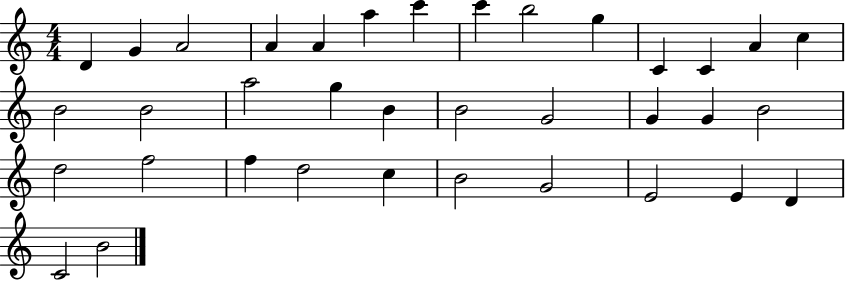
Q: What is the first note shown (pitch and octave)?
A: D4